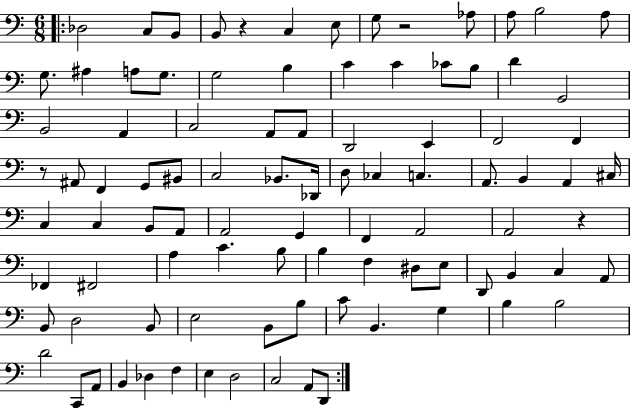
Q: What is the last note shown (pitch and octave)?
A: D2